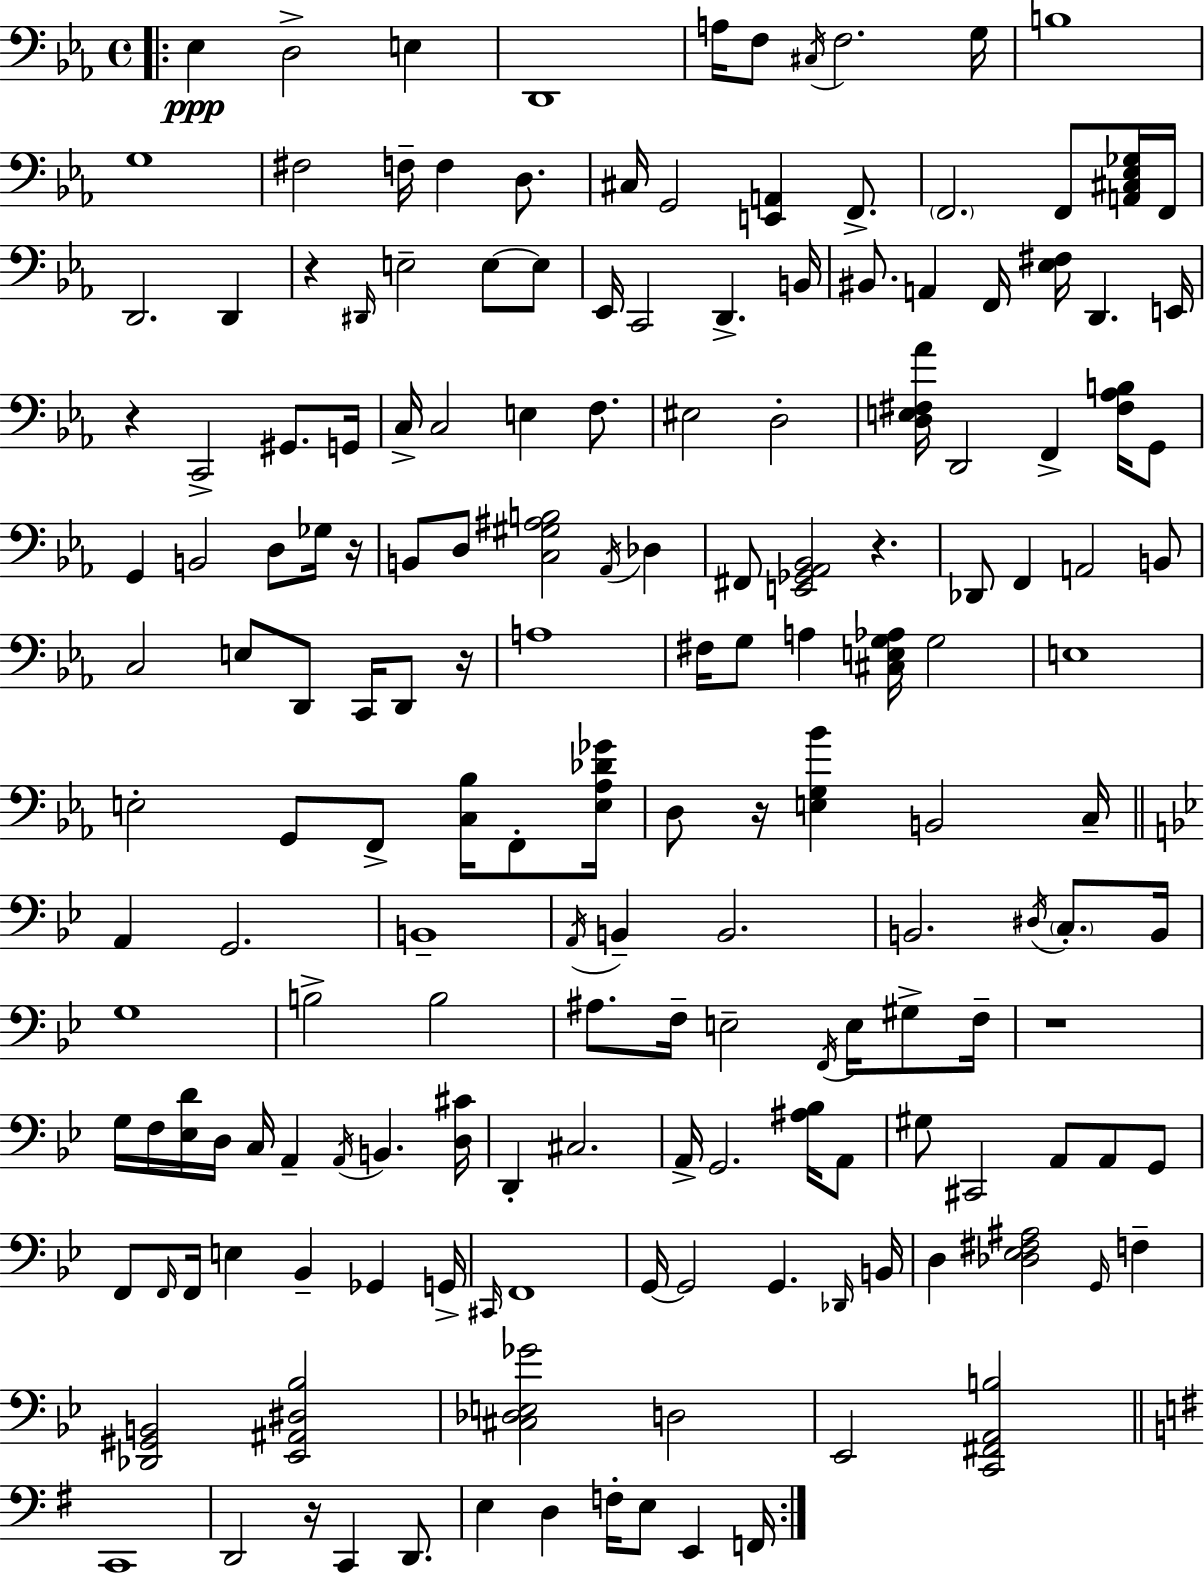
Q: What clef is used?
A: bass